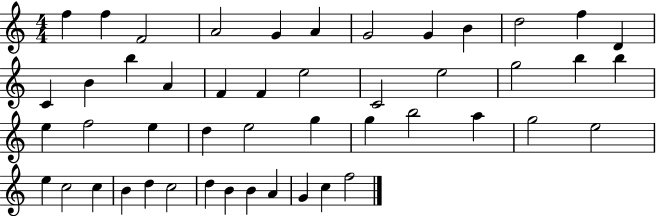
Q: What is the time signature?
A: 4/4